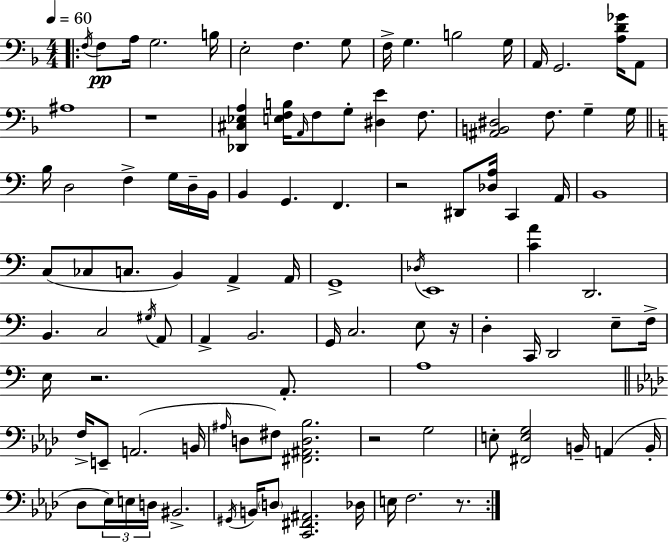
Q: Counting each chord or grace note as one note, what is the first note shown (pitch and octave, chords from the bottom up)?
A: F3